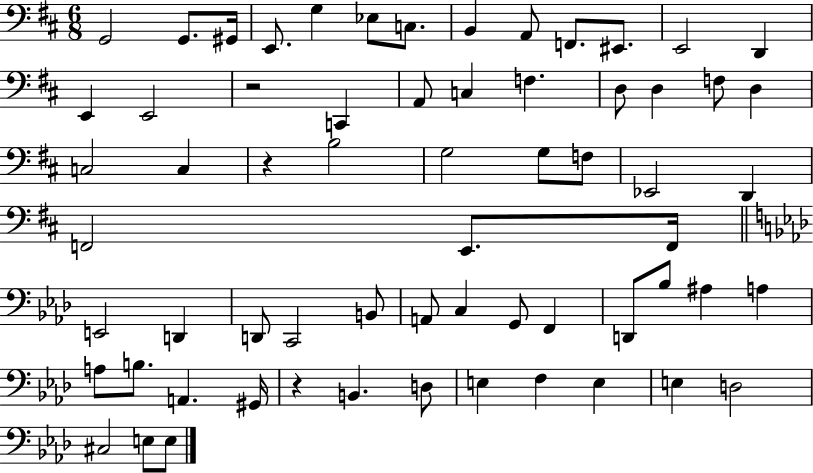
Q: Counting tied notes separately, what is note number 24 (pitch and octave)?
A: C3